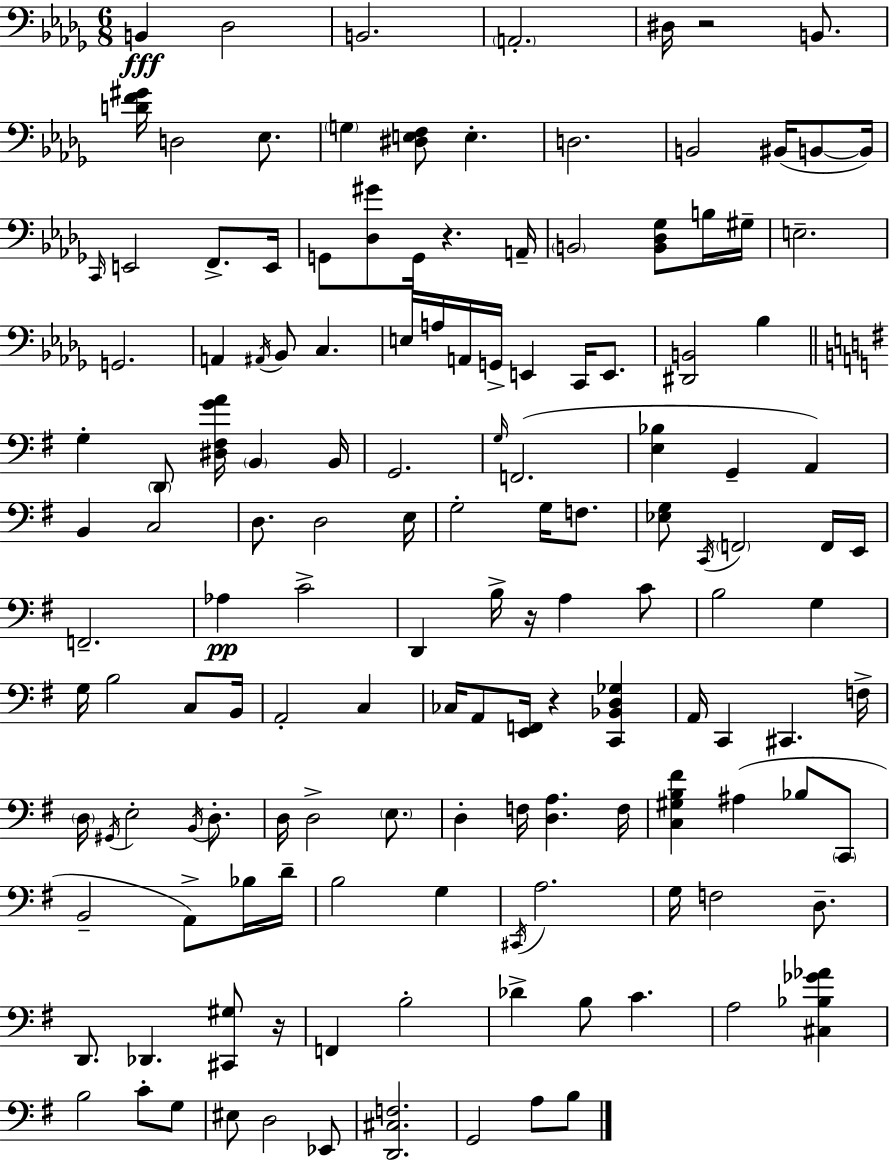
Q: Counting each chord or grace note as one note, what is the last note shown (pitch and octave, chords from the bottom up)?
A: B3